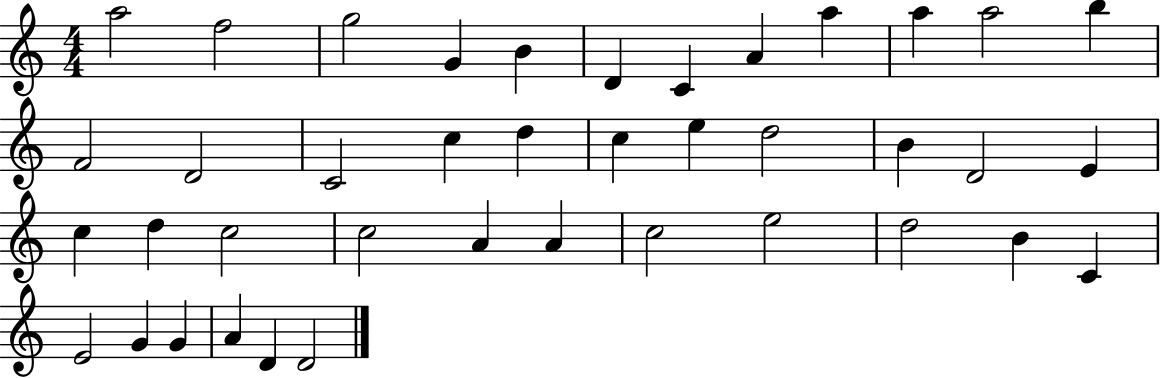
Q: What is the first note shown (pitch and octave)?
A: A5